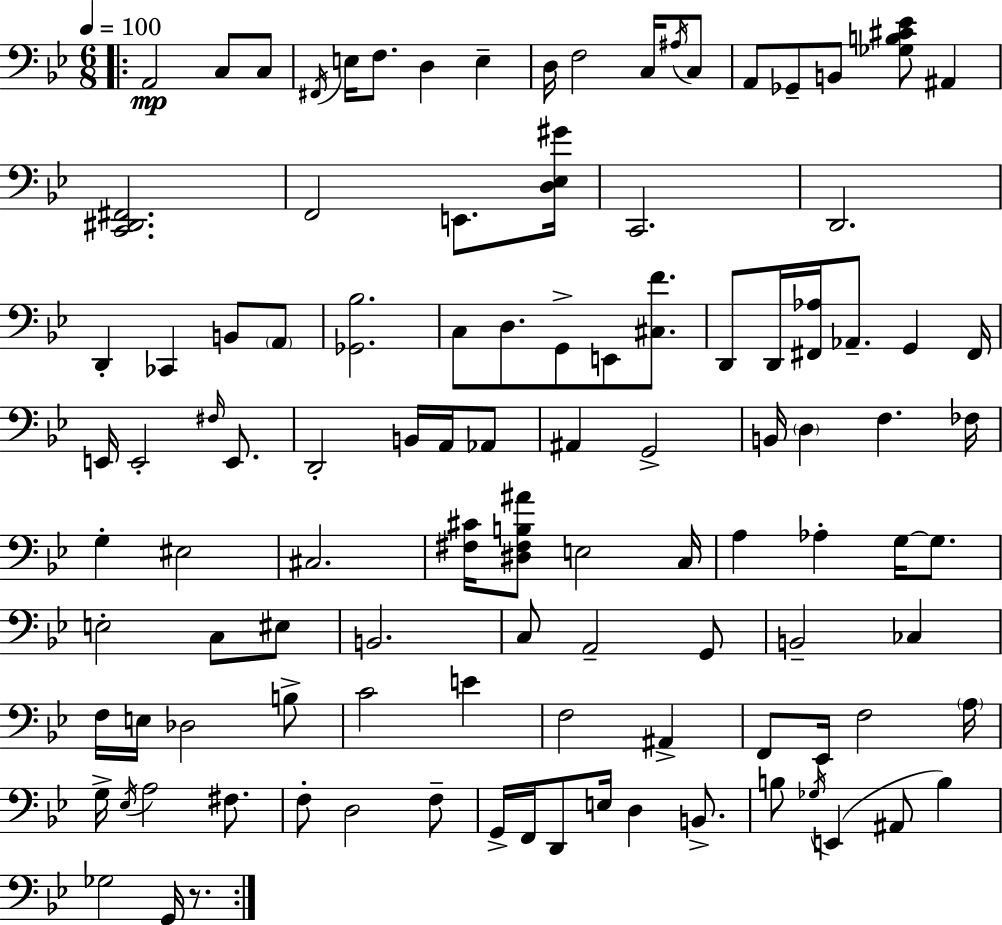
{
  \clef bass
  \numericTimeSignature
  \time 6/8
  \key bes \major
  \tempo 4 = 100
  \repeat volta 2 { \bar ".|:" a,2\mp c8 c8 | \acciaccatura { fis,16 } e16 f8. d4 e4-- | d16 f2 c16 \acciaccatura { ais16 } c8 | a,8 ges,8-- b,8 <ges b cis' ees'>8 ais,4 | \break <c, dis, fis,>2. | f,2 e,8. <d ees gis'>16 | c,2. | d,2. | \break d,4-. ces,4 b,8 \parenthesize a,8 | <ges, bes>2. | c8 d8. g,8-> e,8 <cis f'>8. | d,8 d,16 <fis, aes>16 aes,8.-- g,4 fis,16 | \break e,16 e,2-. \grace { fis16 } e,8. | d,2-. b,16 a,16 aes,8 | ais,4 g,2-> | b,16 \parenthesize d4 f4. fes16 | \break g4-. eis2 | cis2. | <fis cis'>16 <dis fis b ais'>8 e2 c16 | a4 aes4-. g16~ g8. | \break e2-. c8 eis8 | b,2. | c8 a,2-- g,8 | b,2-- ces4 | \break f16 e16 des2 b8-> | c'2 e'4 | f2 ais,4-> | f,8 ees,16 f2 \parenthesize a16 | \break g16-> \acciaccatura { ees16 } a2 fis8. | f8-. d2 f8-- | g,16-> f,16 d,8 e16 d4 b,8.-> | b8 \acciaccatura { ges16 }( e,4 ais,8 b4) | \break ges2 g,16 r8. | }
}